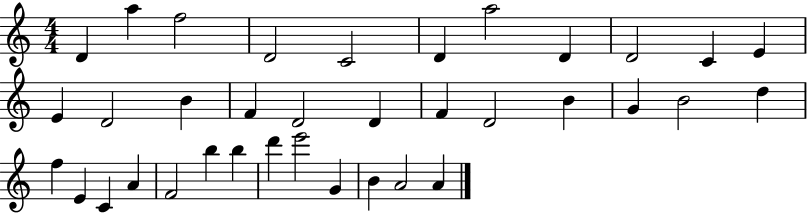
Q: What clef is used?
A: treble